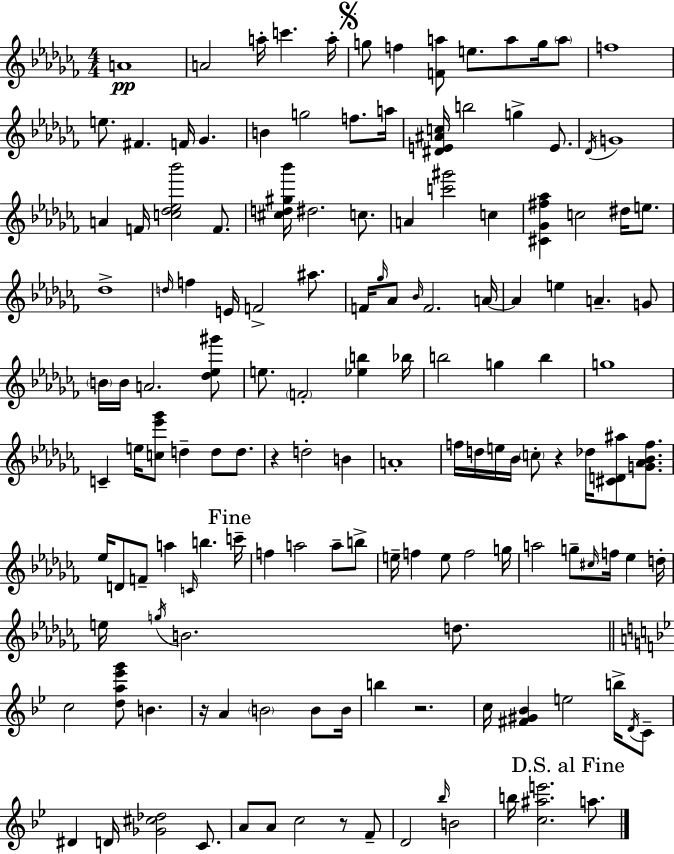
X:1
T:
M:4/4
L:1/8
K:Abm
!pp!=A8 | =A4 .=a/2 =c'3 .=a/2 !segno!| =g =f2 [=F=a] =e3/2 =a =g/2 =a | =f8 |
=e3/2 ^F3 =F/2 G3 | =B2 =g4 =f3/2 =a/2 | [^D=E^A=c]/2 =b4 !accent!=g2 =E3/2 | {/D/2} =G8 |
=A2 =F/2 [=cdeb']4 =F3/2 | [^c=d^gb']/2 ^d6 =c3/2 | =A2 [=c'^g']4 =c2 | [^CG^fa]2 =c4 ^d/2 =e3/2 |
!accent!d8 | {=d/2} =f2 =E/2 !accent!=F4 ^a3/2 | =F/2 {g/2} A {B/2} =F6 =A/2- | =A2 =e2 !tenuto!=A3 =G |
=B/2 =B/2 =A6 [de^g'] | =e3/2 .=F4 [_e=b]2 _b/2 | =b4 =g2 =b2 | =g8 |
!tenuto!=C2 =e/2 [=c_e'g'] !tenuto!=d2 =d =d3/2 | z2 .=d4 =B2 | .=A8 | =f/2 =d/2 =e/2 B/2 .=c z2 _d/2 [^C=D^a] [=G_AB=f]3/2 |
e/2 =D !tenuto!=F =a2 {=C/2} =b3 !tenuto!=c'/2 "^Fine"| =f2 =a4 !tenuto!=a !accent!=b | !tenuto!=e/2 =f2 =e =f4 =g/2 | =a4 !tenuto!=g {^c/2} =f/2 e2 .=d/2 |
=e/2 {/=g/2} =B6 =d3/2 ||
K:Bb
c4 [dae'g'] =B3 | z/2 A2 =B4 =B =B/2 | =b2 z6 | c/2 [^F^GB]2 =e4 !accent!=b/2 {/D/2} !tenuto!C |
^D2 =D/2 [_G^c_d]4 =C3/2 | A A c4 z !tenuto!F | D4 {b/2} =B4 | =b/2 [c^a=e']6 =a3/2 "^D.S. al Fine"|]